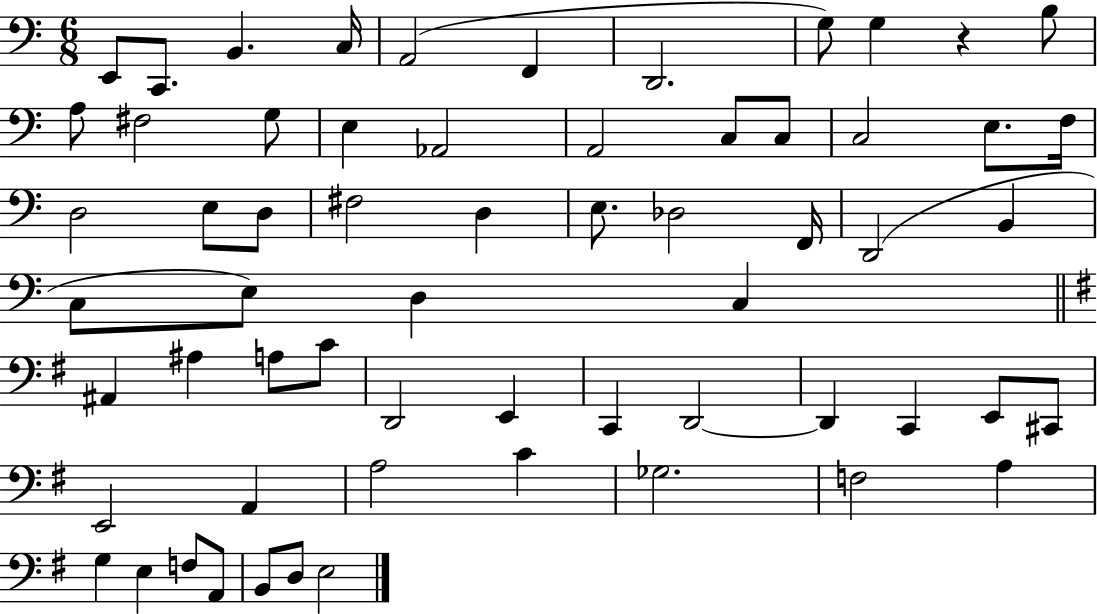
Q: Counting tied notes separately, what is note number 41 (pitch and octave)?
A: E2